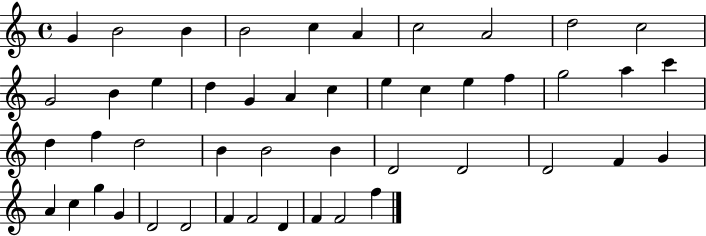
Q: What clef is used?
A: treble